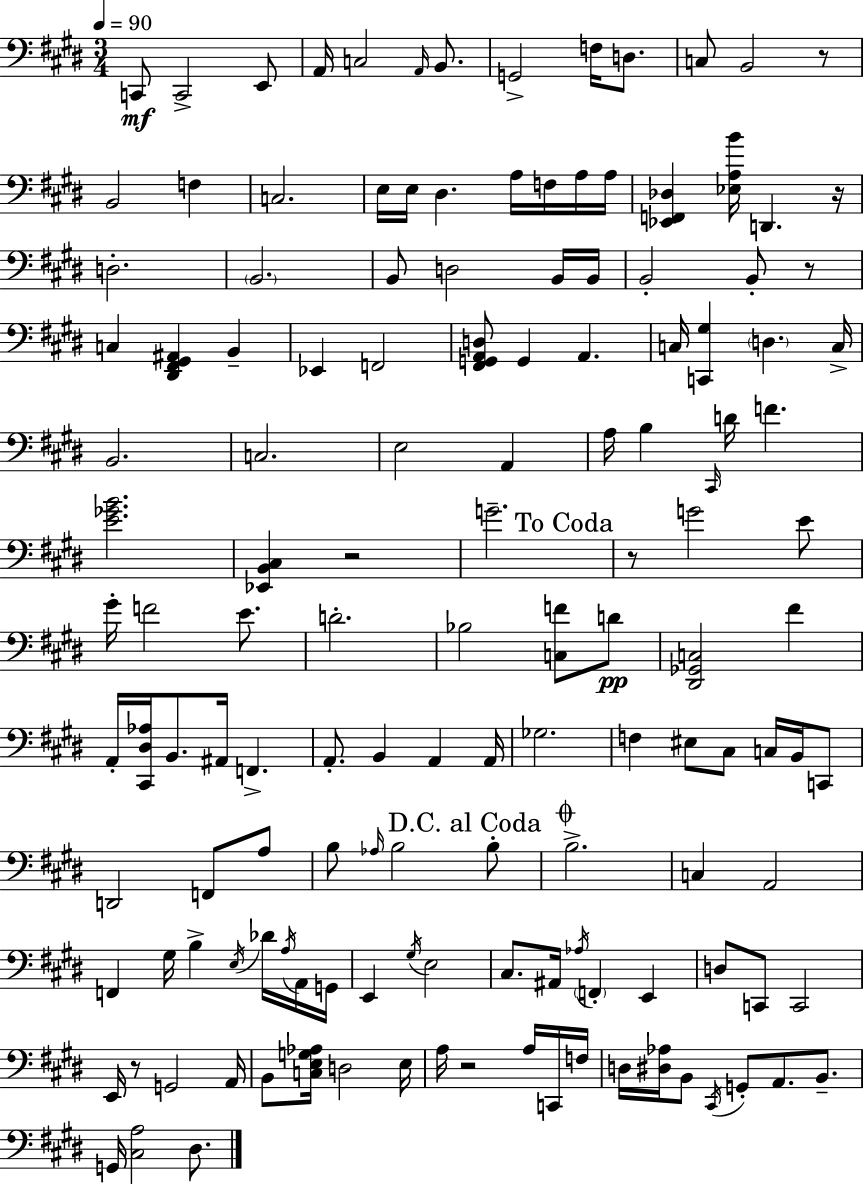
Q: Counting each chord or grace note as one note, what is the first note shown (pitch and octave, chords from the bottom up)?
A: C2